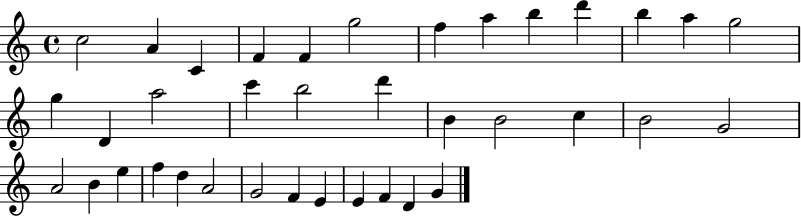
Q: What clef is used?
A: treble